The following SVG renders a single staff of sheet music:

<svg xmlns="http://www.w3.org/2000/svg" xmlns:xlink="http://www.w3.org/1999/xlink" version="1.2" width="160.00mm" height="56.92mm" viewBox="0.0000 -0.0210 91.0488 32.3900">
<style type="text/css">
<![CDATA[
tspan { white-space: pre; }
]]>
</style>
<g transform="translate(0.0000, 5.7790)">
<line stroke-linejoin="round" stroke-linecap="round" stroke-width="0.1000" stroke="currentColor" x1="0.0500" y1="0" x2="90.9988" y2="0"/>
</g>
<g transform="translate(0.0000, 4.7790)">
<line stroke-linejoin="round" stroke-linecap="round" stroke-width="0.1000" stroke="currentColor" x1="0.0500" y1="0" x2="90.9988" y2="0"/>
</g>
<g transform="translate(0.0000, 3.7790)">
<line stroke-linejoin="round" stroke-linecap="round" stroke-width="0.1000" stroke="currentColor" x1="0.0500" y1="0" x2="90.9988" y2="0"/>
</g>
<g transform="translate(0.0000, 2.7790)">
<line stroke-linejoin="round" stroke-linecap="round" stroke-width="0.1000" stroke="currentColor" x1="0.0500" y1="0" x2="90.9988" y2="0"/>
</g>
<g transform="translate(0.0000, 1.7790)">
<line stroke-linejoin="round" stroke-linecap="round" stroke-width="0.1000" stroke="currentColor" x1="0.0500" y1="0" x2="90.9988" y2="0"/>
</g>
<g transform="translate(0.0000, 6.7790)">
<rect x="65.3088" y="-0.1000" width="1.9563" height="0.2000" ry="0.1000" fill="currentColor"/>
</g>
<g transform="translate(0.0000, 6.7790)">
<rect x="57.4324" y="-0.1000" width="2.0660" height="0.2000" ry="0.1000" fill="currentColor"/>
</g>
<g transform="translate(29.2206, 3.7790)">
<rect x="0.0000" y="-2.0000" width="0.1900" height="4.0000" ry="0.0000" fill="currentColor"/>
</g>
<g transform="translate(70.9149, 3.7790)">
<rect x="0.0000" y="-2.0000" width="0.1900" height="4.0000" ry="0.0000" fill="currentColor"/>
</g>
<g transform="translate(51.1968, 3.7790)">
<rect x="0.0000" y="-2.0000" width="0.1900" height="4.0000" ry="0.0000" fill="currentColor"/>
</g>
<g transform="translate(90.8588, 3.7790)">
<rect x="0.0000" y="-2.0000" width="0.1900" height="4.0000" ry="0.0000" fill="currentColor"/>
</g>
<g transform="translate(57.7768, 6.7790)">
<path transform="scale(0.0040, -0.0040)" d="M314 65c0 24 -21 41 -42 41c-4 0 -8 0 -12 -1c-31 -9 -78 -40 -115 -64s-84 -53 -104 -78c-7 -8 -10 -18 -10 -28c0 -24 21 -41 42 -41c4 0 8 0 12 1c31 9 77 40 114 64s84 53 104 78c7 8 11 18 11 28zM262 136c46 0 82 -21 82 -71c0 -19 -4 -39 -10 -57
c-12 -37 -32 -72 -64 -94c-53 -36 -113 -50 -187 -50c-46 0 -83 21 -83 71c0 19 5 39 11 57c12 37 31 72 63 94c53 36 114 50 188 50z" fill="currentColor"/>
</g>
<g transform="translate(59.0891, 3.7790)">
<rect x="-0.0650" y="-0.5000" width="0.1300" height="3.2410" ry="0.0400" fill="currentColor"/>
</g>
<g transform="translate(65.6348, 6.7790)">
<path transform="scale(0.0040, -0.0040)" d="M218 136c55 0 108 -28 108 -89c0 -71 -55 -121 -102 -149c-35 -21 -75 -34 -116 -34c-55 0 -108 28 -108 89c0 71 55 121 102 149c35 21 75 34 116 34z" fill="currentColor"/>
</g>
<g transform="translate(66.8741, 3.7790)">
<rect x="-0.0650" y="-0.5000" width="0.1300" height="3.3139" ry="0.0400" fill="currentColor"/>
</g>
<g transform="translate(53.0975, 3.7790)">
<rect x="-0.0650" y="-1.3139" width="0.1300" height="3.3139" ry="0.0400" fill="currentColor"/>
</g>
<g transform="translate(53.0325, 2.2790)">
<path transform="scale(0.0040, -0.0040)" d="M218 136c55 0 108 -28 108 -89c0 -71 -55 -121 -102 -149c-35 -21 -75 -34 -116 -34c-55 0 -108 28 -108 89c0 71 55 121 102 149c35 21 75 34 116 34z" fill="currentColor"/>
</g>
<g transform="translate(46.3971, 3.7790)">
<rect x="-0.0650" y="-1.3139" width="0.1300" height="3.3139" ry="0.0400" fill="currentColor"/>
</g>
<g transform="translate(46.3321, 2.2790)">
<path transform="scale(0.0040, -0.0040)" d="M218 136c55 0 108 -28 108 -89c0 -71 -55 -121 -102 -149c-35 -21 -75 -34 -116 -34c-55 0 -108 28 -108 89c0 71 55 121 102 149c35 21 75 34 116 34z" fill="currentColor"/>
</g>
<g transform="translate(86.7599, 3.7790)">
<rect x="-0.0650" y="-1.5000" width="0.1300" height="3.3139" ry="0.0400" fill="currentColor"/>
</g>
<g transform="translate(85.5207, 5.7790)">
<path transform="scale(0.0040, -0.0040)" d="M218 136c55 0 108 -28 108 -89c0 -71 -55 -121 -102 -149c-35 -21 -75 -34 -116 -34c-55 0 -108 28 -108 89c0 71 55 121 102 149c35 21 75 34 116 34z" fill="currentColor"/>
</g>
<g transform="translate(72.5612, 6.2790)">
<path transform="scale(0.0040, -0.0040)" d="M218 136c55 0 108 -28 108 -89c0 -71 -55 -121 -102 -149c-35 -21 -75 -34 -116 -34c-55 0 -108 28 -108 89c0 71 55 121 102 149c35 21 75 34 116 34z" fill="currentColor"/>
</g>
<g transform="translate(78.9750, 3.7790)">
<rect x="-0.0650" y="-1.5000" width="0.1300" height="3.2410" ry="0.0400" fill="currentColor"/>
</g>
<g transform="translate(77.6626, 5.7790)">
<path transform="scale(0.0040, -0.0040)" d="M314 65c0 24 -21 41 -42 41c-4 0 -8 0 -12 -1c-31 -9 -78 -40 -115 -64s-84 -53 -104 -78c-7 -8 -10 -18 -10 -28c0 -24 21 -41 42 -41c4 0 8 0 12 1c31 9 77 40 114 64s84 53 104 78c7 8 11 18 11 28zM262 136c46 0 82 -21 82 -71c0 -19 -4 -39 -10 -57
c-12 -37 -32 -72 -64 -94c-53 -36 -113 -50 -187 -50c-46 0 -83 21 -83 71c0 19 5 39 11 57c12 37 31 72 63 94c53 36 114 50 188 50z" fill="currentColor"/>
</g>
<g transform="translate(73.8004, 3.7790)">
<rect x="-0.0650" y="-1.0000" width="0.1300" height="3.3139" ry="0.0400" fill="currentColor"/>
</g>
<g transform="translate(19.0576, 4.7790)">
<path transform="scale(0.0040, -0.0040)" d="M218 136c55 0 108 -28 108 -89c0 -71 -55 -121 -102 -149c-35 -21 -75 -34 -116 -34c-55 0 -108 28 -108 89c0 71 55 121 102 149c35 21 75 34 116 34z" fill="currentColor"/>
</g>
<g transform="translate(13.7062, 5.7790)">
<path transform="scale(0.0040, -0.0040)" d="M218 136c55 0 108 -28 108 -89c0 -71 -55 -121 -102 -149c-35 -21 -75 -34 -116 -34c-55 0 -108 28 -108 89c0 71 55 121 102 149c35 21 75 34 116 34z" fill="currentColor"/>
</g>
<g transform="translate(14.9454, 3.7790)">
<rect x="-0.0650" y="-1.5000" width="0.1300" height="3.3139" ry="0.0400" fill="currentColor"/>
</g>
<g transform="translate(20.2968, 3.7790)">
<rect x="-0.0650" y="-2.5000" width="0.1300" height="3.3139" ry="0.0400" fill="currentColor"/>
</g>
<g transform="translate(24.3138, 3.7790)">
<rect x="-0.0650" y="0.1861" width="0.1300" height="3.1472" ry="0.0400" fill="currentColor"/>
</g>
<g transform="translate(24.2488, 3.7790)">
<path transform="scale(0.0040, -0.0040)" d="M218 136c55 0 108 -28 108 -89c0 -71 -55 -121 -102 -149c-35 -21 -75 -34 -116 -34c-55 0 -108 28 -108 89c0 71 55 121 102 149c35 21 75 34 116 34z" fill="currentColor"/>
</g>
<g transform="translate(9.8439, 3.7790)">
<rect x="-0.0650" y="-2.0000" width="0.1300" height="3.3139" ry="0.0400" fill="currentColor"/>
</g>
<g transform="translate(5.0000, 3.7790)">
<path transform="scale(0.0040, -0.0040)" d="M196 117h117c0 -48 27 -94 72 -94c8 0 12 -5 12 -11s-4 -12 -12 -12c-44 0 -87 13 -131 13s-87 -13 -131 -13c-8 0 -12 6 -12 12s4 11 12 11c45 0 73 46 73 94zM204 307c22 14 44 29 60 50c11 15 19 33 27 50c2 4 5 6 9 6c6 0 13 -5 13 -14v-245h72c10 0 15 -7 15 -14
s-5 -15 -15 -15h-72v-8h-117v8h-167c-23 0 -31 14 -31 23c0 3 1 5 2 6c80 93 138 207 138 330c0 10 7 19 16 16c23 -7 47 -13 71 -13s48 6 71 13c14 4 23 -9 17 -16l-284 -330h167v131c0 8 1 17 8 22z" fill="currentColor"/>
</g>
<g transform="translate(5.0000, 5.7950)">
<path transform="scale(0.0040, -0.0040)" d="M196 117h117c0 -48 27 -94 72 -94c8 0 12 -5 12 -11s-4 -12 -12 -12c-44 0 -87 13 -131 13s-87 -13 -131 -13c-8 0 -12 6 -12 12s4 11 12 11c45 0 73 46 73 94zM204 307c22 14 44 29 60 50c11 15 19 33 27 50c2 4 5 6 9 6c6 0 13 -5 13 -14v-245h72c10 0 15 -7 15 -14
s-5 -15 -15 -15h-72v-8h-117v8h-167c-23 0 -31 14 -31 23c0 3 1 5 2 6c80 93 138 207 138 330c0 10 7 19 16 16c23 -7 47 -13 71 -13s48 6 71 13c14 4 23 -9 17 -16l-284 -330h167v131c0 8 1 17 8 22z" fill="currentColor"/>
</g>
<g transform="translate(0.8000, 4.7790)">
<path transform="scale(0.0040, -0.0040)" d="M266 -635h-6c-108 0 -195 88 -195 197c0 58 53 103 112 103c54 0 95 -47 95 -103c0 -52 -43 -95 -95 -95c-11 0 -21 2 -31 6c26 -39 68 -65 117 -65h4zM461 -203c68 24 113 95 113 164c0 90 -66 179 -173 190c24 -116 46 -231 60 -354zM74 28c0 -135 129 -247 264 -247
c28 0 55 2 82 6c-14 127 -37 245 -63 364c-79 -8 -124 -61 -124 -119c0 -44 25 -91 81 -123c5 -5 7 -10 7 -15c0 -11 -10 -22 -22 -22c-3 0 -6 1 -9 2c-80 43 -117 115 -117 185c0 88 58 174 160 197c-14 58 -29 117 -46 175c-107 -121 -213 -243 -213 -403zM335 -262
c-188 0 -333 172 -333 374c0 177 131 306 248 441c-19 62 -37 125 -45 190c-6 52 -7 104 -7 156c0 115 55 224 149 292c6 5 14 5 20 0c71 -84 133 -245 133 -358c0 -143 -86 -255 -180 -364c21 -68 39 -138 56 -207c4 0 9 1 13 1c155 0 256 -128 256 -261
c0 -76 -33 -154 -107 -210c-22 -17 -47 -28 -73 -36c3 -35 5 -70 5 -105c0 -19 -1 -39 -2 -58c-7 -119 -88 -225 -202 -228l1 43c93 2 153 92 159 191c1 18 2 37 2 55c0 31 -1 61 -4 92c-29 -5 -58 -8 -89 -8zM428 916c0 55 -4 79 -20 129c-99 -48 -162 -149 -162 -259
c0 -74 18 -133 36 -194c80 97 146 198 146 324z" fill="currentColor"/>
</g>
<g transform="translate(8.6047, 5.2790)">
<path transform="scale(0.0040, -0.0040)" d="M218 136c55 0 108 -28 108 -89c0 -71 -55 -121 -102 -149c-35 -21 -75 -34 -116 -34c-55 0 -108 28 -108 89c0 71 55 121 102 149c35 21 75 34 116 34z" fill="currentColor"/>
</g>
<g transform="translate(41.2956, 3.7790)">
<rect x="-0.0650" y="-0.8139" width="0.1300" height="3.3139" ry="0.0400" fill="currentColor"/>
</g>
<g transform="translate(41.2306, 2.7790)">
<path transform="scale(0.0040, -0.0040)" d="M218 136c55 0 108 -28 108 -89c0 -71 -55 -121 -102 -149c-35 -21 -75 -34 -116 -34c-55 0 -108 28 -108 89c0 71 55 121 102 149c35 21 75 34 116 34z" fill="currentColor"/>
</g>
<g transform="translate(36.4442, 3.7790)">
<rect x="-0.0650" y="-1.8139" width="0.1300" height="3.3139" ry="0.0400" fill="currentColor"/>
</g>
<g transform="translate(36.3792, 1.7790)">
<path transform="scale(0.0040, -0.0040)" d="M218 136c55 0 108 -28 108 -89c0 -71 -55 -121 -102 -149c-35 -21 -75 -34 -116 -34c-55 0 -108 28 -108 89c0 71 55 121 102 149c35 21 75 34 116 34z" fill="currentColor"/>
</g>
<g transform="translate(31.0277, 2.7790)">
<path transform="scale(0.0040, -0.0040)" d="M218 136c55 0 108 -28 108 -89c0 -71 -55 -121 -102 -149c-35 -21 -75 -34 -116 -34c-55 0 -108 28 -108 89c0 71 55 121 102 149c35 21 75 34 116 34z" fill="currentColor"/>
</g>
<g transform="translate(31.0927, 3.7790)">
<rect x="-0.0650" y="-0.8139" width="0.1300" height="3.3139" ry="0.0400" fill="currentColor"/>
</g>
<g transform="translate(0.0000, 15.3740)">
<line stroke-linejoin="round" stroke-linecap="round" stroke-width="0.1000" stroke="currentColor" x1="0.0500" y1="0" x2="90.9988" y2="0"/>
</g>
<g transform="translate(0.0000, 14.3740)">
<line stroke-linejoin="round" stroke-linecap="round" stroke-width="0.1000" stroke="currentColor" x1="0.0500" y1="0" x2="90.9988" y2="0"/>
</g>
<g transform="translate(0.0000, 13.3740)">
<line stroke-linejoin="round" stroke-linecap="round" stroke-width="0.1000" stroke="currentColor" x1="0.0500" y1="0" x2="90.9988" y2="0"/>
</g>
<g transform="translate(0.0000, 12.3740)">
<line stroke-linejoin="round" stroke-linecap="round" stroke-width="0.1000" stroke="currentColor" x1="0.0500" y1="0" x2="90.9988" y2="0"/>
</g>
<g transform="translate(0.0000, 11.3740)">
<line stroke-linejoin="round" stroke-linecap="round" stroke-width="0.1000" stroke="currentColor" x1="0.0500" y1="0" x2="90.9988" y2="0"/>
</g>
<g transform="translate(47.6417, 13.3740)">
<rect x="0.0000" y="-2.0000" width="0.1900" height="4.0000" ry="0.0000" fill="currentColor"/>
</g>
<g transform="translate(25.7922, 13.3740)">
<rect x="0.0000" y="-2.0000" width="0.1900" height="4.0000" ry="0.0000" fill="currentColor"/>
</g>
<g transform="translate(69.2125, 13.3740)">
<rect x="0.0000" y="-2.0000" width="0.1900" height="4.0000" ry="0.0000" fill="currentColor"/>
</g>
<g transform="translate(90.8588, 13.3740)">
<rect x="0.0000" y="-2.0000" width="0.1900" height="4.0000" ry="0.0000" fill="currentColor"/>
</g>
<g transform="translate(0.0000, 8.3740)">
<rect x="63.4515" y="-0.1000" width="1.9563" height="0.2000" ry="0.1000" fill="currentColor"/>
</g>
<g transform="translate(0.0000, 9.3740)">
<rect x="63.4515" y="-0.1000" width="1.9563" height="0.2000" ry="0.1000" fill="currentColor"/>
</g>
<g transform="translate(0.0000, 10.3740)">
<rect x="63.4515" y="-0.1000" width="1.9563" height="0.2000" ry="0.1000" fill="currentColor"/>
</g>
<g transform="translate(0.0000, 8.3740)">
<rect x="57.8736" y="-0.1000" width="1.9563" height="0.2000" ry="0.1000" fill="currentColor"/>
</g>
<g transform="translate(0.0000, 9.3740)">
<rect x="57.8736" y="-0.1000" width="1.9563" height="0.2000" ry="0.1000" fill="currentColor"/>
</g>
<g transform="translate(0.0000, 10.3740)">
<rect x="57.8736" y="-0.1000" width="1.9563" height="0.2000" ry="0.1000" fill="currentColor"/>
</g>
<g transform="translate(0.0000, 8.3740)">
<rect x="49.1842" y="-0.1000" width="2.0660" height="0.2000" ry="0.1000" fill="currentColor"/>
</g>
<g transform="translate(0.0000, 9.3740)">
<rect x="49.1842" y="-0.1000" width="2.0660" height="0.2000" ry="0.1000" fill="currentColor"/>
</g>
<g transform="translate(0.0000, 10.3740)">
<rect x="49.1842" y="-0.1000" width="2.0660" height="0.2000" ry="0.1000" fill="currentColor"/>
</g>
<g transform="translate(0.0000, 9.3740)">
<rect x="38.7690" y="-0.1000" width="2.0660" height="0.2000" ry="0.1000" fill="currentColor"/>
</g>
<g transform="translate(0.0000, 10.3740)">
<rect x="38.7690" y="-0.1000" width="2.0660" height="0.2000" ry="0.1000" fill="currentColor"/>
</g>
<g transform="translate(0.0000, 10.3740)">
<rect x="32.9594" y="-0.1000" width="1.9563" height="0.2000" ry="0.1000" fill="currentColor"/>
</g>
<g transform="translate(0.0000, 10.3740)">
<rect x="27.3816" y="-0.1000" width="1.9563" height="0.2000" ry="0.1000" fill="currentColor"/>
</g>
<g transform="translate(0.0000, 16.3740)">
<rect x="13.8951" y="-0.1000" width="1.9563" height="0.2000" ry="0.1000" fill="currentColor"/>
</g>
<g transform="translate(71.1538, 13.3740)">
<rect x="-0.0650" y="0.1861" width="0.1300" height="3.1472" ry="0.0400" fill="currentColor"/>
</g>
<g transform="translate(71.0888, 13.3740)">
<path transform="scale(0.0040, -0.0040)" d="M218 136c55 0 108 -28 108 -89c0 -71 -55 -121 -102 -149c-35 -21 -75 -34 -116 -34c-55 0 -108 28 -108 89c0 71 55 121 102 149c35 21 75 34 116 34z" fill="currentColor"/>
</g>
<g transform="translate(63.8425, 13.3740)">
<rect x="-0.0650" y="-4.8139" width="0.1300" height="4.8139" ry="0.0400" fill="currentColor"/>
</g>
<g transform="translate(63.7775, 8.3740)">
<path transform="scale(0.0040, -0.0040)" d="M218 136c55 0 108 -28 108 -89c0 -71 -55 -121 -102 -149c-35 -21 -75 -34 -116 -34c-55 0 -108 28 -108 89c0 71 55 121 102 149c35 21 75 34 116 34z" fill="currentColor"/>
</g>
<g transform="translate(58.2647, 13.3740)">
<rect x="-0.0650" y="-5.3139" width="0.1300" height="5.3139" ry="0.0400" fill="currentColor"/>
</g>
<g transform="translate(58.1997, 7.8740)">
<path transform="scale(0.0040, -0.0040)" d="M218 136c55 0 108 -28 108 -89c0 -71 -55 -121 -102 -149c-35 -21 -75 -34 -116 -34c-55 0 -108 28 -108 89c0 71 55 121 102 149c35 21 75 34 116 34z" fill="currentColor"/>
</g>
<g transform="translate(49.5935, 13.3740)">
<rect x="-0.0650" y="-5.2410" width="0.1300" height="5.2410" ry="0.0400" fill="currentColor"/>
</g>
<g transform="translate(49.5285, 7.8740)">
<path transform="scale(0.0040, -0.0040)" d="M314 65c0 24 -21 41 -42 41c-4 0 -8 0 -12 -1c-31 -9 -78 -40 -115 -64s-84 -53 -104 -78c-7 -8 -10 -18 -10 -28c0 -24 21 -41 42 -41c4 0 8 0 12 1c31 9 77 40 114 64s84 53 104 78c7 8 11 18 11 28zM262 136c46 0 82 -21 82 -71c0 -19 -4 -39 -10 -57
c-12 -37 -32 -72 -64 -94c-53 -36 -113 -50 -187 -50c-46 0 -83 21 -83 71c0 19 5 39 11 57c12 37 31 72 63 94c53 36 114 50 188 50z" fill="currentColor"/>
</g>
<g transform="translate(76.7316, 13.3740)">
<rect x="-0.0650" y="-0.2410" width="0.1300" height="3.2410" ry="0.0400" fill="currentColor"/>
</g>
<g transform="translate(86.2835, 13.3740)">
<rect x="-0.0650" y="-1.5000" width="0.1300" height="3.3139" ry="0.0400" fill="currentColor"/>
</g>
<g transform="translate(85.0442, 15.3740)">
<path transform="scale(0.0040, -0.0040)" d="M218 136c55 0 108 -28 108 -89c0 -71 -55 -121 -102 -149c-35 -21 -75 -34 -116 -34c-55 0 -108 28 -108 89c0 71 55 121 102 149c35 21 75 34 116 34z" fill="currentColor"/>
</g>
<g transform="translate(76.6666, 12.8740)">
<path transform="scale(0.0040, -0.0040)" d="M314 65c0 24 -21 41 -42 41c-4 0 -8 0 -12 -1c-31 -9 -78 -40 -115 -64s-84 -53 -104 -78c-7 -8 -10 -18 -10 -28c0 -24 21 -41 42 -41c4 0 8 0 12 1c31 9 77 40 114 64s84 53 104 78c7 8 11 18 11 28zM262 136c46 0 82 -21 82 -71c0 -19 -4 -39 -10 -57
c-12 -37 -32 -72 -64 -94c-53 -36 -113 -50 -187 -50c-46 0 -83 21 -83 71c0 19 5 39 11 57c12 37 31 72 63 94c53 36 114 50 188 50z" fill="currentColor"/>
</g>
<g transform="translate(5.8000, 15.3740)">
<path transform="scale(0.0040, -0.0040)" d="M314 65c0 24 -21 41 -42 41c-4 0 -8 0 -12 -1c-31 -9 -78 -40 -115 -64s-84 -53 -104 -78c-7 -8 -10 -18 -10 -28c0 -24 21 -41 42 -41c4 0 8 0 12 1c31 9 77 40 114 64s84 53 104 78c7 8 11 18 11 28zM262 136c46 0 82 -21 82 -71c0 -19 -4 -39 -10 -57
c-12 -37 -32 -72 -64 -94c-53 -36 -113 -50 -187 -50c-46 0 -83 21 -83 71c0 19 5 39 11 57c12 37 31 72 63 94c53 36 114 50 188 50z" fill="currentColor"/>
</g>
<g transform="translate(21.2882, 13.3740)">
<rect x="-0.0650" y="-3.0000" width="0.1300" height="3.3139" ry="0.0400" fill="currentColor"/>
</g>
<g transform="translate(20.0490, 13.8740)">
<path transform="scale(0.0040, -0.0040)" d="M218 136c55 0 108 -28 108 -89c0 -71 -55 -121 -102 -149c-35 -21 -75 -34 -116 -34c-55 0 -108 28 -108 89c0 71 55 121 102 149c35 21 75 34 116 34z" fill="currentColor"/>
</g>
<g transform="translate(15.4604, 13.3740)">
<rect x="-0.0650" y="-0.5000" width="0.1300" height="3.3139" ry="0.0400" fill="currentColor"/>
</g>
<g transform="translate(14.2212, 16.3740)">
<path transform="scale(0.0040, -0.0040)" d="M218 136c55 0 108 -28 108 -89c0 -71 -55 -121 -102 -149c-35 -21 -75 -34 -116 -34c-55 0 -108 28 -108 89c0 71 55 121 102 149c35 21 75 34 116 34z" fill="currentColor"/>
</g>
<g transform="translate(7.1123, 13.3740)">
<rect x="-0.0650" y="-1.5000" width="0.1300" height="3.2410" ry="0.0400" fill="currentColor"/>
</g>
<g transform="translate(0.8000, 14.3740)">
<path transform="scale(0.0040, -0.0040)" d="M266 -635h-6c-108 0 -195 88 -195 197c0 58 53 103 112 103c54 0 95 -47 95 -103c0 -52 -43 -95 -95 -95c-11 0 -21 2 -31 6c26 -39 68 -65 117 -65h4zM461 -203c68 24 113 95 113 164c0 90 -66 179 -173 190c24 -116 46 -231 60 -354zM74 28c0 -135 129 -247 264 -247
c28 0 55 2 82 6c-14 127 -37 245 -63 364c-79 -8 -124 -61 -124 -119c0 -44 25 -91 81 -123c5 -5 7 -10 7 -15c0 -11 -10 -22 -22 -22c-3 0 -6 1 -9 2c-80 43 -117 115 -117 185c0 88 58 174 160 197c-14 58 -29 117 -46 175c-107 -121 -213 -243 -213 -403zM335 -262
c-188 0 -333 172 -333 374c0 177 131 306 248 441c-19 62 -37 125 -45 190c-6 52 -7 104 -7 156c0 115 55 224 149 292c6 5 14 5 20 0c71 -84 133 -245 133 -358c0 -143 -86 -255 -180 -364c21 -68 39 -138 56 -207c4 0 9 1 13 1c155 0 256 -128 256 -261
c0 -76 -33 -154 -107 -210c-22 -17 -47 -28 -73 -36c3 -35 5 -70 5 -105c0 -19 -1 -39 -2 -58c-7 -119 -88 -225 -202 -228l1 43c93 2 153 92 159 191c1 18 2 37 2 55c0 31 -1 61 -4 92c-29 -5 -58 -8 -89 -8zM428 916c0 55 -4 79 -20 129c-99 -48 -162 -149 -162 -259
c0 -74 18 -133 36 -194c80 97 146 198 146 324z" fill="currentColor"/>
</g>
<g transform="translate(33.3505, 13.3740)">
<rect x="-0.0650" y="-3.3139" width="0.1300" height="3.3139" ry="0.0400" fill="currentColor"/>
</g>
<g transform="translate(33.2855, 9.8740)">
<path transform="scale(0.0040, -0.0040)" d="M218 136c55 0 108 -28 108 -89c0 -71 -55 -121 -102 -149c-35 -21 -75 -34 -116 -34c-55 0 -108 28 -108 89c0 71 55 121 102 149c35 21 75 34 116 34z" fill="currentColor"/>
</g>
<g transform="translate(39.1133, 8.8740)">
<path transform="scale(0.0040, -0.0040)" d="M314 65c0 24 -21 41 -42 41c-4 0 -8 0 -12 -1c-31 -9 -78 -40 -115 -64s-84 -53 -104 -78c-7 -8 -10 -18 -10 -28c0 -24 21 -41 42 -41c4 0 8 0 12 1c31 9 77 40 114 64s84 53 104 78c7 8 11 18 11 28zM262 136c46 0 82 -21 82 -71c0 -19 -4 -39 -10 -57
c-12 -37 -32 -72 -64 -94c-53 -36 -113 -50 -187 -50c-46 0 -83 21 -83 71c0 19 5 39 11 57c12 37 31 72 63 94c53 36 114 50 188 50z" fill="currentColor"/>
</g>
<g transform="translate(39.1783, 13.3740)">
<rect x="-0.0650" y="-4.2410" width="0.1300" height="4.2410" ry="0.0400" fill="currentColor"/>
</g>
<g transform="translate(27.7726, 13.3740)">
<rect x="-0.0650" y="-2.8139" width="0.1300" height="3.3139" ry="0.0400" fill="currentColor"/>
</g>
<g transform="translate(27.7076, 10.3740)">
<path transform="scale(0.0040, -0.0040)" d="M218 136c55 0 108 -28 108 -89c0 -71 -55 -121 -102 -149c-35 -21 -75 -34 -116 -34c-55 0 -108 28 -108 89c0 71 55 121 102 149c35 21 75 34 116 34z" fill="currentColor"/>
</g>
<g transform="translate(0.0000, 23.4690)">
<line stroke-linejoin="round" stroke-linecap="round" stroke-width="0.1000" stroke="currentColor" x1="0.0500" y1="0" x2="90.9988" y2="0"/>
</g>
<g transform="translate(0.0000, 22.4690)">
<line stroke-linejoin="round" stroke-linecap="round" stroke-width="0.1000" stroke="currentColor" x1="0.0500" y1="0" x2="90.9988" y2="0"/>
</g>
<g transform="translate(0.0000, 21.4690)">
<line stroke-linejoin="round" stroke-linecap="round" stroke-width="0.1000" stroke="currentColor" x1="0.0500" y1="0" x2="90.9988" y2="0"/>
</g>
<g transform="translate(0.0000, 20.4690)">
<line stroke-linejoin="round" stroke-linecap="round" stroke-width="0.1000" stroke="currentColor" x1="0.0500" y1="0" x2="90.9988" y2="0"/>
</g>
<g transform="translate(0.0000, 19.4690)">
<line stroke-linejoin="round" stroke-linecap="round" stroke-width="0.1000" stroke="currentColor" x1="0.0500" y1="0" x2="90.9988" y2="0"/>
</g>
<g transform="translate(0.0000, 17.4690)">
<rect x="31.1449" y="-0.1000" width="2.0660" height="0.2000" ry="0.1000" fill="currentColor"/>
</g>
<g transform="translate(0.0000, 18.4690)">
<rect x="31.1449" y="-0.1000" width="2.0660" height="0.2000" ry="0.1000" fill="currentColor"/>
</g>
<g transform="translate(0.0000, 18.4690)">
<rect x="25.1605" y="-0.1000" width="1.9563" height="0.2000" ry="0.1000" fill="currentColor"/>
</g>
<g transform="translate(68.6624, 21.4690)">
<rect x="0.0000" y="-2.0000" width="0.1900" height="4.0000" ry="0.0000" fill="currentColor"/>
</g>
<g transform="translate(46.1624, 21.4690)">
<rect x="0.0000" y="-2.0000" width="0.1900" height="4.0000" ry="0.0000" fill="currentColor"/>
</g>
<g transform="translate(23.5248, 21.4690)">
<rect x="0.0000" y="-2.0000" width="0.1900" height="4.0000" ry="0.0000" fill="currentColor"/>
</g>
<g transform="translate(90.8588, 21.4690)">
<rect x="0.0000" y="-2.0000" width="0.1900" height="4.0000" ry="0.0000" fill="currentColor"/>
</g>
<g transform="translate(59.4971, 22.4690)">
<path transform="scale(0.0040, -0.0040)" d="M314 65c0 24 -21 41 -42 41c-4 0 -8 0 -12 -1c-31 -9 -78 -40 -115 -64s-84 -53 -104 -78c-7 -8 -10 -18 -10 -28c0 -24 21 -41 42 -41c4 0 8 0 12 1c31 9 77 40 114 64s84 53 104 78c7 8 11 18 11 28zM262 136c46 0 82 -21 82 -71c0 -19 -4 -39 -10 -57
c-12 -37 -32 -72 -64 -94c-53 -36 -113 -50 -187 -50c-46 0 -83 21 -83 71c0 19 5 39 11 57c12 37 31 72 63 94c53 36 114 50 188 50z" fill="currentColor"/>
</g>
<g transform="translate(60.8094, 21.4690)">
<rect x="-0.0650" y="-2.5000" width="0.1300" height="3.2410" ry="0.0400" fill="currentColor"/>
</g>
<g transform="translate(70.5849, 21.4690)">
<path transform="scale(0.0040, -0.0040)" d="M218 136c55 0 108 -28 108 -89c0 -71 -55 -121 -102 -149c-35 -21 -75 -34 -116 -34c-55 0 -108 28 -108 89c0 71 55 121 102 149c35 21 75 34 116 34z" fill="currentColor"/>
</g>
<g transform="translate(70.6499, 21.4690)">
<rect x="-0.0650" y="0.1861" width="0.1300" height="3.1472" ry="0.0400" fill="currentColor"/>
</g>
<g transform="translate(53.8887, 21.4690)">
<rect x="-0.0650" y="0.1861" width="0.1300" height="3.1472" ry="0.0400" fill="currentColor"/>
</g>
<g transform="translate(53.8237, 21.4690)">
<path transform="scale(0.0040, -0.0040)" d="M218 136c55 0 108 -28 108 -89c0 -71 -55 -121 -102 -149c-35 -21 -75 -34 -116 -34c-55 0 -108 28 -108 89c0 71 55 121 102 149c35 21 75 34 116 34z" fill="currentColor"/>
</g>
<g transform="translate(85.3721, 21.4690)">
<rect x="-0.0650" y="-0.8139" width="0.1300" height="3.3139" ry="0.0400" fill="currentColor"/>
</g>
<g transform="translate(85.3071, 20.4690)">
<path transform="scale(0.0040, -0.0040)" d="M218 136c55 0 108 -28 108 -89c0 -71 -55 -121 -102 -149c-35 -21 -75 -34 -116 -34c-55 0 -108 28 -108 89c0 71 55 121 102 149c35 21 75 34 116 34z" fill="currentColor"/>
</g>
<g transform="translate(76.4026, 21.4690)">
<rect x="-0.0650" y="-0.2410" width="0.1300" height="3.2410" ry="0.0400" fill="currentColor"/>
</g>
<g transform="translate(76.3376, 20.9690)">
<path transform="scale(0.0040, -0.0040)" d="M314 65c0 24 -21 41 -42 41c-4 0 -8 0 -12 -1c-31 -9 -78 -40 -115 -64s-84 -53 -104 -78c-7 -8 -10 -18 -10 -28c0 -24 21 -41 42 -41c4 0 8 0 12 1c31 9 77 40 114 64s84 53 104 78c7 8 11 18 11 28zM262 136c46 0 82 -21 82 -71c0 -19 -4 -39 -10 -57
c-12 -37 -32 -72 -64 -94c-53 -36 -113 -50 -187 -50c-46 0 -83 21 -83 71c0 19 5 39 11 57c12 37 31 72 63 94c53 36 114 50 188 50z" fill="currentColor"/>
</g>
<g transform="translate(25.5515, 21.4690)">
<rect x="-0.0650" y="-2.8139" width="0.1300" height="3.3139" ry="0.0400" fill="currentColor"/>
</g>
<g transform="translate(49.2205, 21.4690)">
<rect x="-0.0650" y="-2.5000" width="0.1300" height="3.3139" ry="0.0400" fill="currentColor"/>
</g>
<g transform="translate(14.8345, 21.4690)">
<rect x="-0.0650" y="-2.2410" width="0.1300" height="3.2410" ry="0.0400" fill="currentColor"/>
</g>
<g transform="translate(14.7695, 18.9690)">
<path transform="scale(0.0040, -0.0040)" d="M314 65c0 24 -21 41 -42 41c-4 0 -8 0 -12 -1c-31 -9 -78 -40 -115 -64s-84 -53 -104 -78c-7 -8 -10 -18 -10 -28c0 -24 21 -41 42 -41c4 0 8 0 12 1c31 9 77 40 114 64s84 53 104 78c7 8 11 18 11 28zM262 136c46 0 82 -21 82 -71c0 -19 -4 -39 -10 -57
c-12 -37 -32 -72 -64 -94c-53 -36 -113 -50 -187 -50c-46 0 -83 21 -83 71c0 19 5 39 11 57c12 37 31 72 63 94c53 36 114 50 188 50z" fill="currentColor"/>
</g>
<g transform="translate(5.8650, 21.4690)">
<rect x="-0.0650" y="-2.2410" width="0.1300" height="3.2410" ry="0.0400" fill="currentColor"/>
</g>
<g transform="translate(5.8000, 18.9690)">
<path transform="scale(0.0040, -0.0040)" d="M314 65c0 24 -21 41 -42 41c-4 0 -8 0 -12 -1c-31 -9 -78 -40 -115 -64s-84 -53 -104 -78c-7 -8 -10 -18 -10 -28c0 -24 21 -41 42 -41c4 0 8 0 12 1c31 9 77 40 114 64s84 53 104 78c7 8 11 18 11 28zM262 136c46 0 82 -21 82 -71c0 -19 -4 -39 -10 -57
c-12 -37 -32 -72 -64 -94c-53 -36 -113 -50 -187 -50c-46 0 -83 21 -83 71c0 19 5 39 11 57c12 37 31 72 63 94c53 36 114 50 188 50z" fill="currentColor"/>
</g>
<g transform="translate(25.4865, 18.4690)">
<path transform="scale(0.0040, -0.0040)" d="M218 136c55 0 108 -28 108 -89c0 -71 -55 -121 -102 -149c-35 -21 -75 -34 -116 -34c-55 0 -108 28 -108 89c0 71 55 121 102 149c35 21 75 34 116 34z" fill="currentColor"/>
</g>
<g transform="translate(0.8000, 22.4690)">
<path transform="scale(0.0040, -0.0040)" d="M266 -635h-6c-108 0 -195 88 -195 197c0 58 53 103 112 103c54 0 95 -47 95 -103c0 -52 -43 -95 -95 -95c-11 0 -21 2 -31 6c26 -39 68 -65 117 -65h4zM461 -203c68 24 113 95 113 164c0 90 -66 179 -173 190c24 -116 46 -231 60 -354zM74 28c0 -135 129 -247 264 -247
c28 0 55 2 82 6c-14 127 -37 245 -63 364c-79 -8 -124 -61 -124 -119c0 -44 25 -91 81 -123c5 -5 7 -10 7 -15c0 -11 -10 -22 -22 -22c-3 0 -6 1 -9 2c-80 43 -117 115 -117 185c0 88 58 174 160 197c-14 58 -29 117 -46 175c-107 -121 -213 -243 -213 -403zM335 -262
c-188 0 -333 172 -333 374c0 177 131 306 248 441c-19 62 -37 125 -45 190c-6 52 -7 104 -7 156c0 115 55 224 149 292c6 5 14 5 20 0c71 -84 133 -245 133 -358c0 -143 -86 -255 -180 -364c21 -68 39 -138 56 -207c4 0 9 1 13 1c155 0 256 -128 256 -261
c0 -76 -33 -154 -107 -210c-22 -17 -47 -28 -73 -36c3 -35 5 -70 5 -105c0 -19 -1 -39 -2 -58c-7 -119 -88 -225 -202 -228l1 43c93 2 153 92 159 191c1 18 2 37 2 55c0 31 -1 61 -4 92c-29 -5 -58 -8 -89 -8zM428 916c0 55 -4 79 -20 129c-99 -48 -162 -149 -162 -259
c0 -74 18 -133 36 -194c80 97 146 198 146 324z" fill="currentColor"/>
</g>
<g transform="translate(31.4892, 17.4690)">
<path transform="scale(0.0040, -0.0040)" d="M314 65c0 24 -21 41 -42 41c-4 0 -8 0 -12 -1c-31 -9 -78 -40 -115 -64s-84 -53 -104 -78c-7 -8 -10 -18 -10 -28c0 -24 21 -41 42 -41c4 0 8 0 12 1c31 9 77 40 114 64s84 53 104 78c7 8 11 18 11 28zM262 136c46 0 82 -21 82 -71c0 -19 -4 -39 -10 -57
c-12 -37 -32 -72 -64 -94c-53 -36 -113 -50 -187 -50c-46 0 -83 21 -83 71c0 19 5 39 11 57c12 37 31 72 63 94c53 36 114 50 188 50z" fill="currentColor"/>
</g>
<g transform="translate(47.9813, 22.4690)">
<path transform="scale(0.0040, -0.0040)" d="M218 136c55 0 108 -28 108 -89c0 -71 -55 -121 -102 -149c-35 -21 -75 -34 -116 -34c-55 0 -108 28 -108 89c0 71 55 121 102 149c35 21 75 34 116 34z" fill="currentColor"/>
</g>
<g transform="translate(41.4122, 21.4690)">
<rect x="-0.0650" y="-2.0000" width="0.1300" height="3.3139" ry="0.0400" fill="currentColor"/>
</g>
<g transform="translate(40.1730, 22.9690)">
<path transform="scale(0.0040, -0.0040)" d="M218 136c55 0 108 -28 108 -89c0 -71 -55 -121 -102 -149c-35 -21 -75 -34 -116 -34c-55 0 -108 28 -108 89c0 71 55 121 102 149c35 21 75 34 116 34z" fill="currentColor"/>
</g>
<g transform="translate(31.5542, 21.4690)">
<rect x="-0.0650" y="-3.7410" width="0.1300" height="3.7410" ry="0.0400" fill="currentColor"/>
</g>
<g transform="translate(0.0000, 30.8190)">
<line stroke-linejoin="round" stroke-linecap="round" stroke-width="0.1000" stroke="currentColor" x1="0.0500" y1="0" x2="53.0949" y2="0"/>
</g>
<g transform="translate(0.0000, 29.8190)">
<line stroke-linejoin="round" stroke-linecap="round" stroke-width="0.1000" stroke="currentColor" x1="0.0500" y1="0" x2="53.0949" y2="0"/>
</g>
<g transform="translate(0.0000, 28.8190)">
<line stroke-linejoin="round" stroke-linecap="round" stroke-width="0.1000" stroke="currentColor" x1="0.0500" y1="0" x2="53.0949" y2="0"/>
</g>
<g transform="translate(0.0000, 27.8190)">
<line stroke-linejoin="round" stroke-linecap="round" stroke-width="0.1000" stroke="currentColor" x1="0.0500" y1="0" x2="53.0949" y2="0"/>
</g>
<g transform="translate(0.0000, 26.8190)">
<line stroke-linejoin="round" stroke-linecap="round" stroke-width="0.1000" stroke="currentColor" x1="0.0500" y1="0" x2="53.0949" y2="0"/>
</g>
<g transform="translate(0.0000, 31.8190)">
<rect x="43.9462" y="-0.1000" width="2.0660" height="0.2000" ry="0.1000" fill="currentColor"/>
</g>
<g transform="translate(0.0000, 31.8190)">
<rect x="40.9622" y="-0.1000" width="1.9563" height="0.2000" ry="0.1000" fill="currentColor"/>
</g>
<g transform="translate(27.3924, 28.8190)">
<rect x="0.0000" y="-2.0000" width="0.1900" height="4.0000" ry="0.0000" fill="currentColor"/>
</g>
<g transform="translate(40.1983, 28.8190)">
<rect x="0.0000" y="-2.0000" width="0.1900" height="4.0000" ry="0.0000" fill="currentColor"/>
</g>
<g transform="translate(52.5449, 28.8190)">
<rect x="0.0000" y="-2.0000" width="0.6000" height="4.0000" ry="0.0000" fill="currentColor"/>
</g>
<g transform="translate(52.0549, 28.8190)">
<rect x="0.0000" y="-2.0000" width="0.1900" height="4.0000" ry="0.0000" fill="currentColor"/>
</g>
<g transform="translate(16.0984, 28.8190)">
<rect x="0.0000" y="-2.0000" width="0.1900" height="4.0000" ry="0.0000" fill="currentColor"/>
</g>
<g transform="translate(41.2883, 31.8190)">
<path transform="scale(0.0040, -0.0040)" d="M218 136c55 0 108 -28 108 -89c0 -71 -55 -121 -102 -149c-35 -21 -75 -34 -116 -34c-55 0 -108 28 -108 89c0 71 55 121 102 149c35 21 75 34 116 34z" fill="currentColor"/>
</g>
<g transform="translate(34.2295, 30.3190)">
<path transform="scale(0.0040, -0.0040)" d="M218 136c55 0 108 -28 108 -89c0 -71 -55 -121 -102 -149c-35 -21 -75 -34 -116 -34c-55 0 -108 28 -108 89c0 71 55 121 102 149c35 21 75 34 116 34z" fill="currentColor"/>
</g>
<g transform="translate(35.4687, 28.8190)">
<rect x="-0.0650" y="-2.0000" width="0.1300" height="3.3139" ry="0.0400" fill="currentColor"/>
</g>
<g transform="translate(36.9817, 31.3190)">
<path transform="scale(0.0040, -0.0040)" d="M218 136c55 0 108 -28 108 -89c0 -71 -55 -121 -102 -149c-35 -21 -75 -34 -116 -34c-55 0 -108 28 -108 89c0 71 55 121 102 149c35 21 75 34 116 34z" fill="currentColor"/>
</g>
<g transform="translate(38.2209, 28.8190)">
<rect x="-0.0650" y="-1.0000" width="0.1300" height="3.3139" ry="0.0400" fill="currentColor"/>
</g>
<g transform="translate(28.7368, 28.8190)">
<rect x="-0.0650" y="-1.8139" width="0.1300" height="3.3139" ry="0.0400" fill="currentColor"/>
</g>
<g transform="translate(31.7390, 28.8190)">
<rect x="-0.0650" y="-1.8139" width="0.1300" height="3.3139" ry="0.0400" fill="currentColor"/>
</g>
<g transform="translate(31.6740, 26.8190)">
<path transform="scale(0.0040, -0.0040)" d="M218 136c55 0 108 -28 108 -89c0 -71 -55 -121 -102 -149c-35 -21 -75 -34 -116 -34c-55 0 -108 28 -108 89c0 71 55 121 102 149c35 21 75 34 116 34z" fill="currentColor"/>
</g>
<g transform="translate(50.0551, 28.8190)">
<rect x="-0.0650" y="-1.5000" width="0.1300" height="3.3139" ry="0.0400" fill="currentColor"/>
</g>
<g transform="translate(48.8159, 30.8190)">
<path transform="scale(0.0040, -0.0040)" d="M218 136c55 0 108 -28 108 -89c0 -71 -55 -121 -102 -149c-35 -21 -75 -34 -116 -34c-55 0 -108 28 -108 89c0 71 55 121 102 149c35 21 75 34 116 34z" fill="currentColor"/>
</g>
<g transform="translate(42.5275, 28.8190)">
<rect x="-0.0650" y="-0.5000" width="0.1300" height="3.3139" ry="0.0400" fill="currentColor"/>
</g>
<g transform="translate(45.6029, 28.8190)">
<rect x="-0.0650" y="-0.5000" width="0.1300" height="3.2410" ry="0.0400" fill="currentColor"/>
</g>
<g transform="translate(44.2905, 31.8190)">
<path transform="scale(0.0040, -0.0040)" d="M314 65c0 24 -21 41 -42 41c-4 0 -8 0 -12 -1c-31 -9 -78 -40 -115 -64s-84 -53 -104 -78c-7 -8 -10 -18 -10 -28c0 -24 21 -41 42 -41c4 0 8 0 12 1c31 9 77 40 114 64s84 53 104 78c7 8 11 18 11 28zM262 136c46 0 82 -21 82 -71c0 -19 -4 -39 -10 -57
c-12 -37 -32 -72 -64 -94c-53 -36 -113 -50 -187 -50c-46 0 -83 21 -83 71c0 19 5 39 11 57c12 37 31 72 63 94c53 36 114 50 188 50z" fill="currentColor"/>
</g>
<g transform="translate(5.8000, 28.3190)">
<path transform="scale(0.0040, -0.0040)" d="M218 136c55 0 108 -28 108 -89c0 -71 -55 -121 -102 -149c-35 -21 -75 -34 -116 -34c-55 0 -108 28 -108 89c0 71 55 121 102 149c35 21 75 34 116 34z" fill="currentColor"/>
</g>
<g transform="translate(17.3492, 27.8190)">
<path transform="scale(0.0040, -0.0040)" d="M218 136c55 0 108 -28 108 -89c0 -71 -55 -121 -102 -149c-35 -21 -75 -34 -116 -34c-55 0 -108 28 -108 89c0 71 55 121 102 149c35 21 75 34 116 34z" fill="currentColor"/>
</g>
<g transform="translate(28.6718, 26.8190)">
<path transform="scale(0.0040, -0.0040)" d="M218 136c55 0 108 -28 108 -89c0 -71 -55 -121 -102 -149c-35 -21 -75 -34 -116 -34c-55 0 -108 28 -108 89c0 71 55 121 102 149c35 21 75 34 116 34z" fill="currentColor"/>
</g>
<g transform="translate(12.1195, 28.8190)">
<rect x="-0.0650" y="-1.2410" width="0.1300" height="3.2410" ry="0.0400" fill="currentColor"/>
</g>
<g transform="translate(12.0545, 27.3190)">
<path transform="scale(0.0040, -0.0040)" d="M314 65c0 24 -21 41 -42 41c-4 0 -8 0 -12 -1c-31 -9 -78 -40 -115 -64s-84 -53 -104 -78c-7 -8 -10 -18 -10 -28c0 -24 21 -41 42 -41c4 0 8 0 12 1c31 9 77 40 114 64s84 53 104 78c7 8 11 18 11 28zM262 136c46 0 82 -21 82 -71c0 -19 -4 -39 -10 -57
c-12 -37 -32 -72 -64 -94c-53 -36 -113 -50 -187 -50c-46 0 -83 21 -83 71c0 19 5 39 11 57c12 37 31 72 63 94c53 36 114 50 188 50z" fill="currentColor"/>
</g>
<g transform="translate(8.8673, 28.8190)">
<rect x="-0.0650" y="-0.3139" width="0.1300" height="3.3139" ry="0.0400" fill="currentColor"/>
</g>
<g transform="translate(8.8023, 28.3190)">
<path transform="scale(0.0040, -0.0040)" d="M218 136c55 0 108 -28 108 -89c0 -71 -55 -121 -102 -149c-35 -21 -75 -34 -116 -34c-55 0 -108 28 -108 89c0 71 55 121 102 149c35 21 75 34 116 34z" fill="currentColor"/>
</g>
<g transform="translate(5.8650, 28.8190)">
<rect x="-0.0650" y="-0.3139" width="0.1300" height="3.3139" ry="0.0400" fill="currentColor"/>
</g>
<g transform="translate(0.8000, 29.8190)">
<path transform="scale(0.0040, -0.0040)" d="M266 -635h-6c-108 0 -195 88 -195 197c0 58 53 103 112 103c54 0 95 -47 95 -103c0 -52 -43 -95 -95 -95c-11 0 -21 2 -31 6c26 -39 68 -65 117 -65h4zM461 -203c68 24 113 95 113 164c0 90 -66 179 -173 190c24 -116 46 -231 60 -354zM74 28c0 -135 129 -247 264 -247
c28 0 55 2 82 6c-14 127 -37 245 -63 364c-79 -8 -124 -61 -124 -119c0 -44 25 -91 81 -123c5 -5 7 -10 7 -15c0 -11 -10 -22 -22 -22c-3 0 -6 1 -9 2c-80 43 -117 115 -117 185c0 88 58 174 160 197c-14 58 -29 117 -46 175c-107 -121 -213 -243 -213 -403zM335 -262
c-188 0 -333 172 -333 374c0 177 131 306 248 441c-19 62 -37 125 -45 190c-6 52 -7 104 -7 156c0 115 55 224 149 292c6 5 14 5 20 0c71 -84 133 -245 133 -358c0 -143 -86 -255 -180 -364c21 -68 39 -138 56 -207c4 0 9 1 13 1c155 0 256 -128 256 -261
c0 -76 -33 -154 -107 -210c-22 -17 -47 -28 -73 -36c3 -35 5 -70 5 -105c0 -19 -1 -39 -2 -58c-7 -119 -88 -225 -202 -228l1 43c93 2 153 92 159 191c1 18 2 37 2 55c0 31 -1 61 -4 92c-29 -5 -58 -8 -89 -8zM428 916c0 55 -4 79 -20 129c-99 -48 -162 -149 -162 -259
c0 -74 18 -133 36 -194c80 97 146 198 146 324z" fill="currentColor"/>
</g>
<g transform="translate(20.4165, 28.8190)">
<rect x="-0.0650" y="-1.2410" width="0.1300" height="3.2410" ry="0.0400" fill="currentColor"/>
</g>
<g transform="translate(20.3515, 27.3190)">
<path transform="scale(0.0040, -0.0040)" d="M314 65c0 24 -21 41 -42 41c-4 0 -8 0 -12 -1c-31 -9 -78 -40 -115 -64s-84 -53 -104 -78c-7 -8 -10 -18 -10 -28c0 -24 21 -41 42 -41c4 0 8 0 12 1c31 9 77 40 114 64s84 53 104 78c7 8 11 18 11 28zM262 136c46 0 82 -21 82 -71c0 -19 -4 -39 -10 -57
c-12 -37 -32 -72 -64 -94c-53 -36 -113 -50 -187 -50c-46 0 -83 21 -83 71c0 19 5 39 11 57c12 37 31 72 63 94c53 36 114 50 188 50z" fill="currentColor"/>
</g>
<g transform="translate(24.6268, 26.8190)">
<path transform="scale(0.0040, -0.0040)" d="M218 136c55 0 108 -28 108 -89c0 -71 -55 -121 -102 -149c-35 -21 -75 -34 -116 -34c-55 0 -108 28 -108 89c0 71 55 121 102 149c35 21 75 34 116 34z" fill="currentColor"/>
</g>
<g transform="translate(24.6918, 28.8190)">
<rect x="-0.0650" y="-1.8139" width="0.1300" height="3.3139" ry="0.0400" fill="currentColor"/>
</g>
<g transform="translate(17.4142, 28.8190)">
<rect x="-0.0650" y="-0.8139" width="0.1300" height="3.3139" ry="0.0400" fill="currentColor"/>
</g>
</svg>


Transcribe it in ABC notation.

X:1
T:
M:4/4
L:1/8
K:C
F2 E2 G2 B2 | d2 f2 d2 e2 | e2 C4 C2 | D2 E4 E2 |
E4 C2 A2 | a2 b2 d'4 | f'4 f'2 e'2 | B2 c4 E2 |
g4 g4 | a2 c'4 F2 | G2 B2 G4 | B2 c4 d2 |
c2 c2 e4 | d2 e4 f2 | f2 f2 F2 D2 | C2 C4 E2 |]